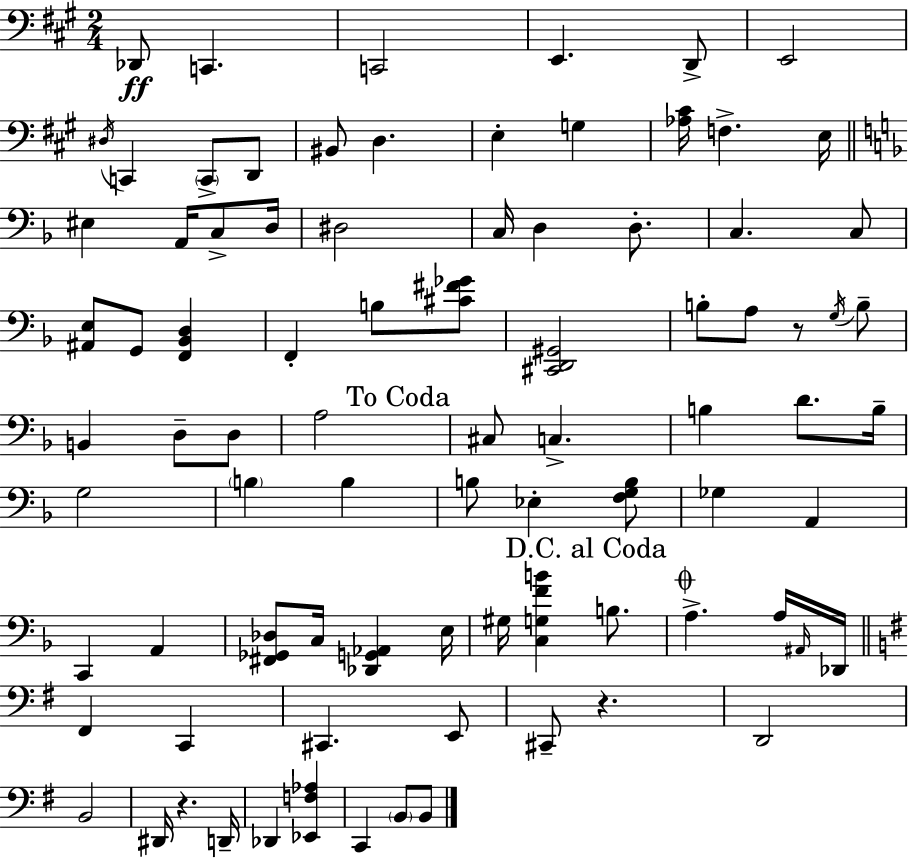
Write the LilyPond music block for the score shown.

{
  \clef bass
  \numericTimeSignature
  \time 2/4
  \key a \major
  des,8\ff c,4. | c,2 | e,4. d,8-> | e,2 | \break \acciaccatura { dis16 } c,4 \parenthesize c,8-> d,8 | bis,8 d4. | e4-. g4 | <aes cis'>16 f4.-> e16 | \break \bar "||" \break \key d \minor eis4 a,16 c8-> d16 | dis2 | c16 d4 d8.-. | c4. c8 | \break <ais, e>8 g,8 <f, bes, d>4 | f,4-. b8 <cis' fis' ges'>8 | <cis, d, gis,>2 | b8-. a8 r8 \acciaccatura { g16 } b8-- | \break b,4 d8-- d8 | a2 | \once \override Score.RehearsalMark.break-visibility = #begin-of-line-invisible \once \override Score.RehearsalMark.self-alignment-X = #RIGHT \mark "To Coda" cis8 c4.-> | b4 d'8. b16-- | \break g2 | \parenthesize b4 b4 | b8 ees4-. <f g b>8 | ges4 a,4 | \break c,4 a,4 | <fis, ges, des>8 c16 <des, g, aes,>4 e16 | gis16 <c g f' b'>4 b8. | \once \override Score.RehearsalMark.break-visibility = #begin-of-line-invisible \once \override Score.RehearsalMark.self-alignment-X = #RIGHT \mark "D.C. al Coda" <>^\markup { \musicglyph "scripts.coda" } a4.-> a16 \grace { ais,16 } des,16 | \break \bar "||" \break \key g \major fis,4 c,4 | cis,4. e,8 | cis,8-- r4. | d,2 | \break b,2 | dis,16 r4. d,16-- | des,4 <ees, f aes>4 | c,4 \parenthesize b,8 b,8 | \break \bar "|."
}